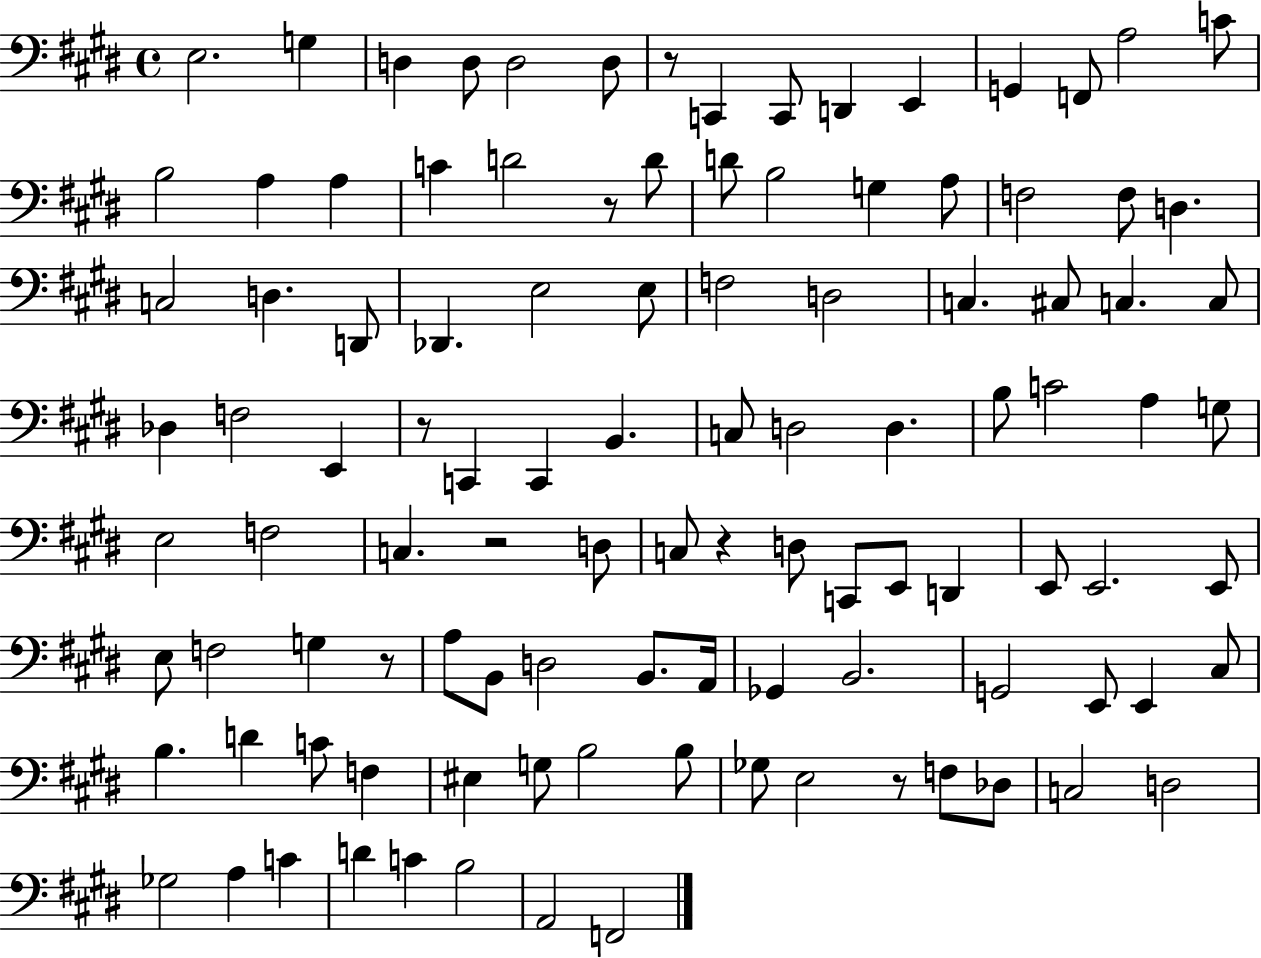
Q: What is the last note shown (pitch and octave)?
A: F2